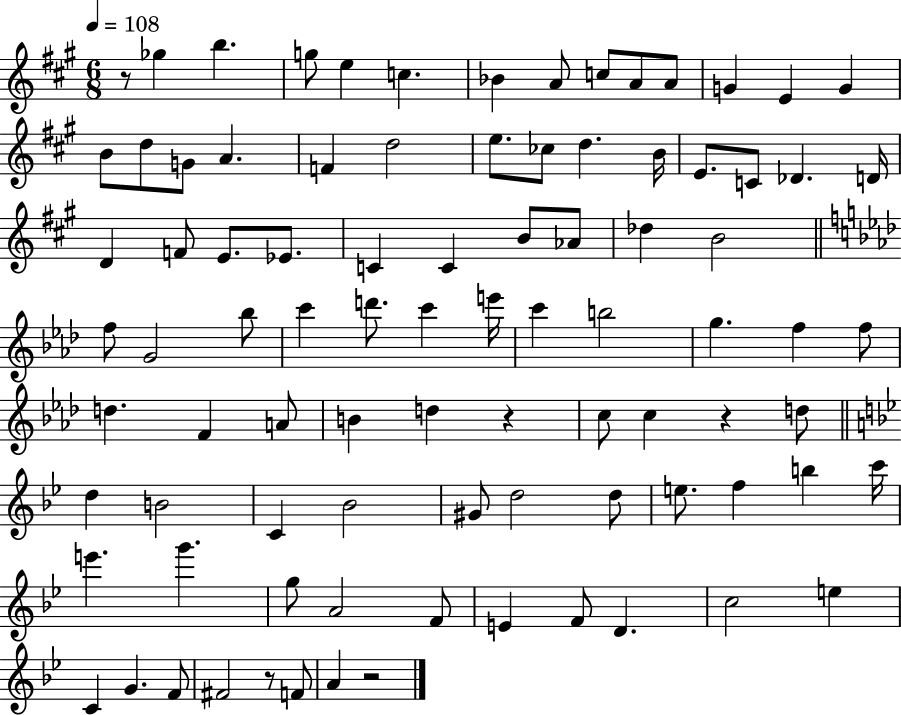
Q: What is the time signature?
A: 6/8